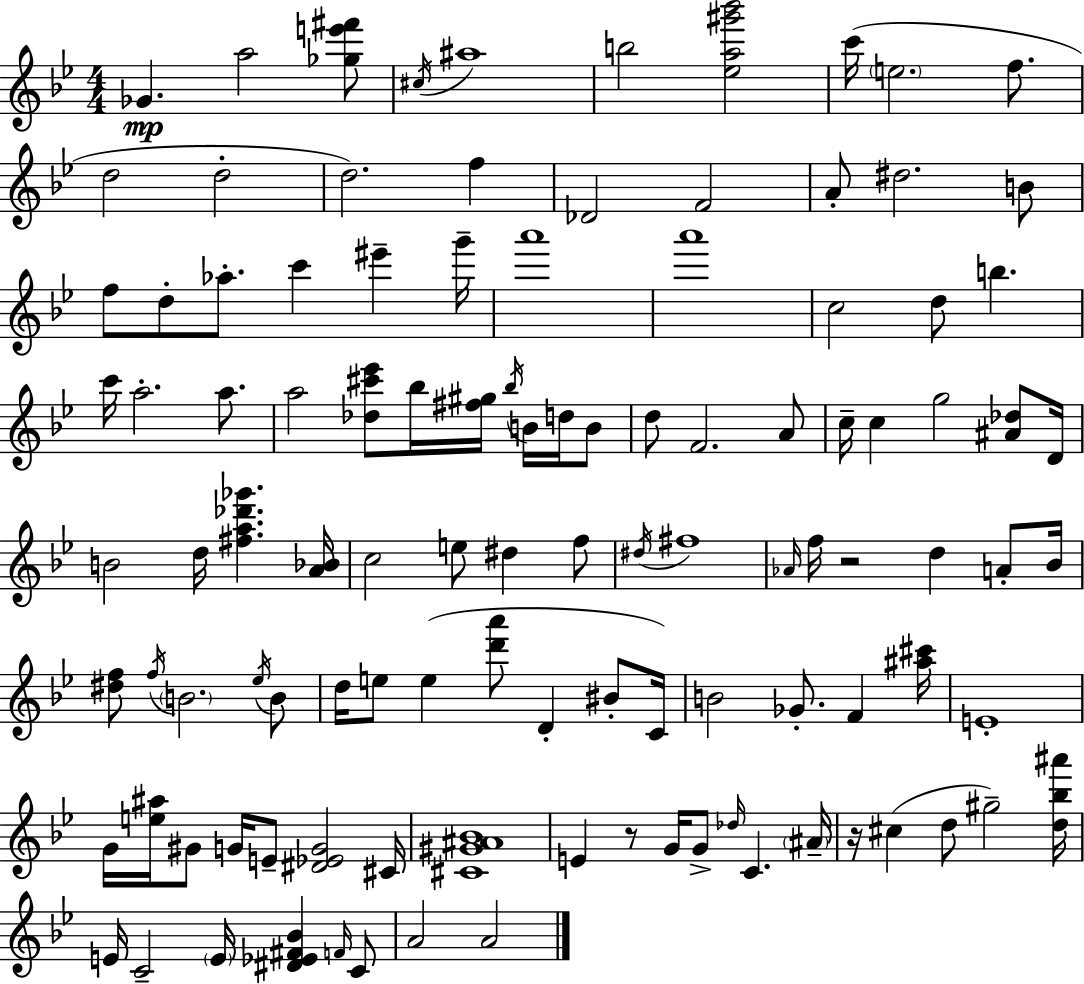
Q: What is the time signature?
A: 4/4